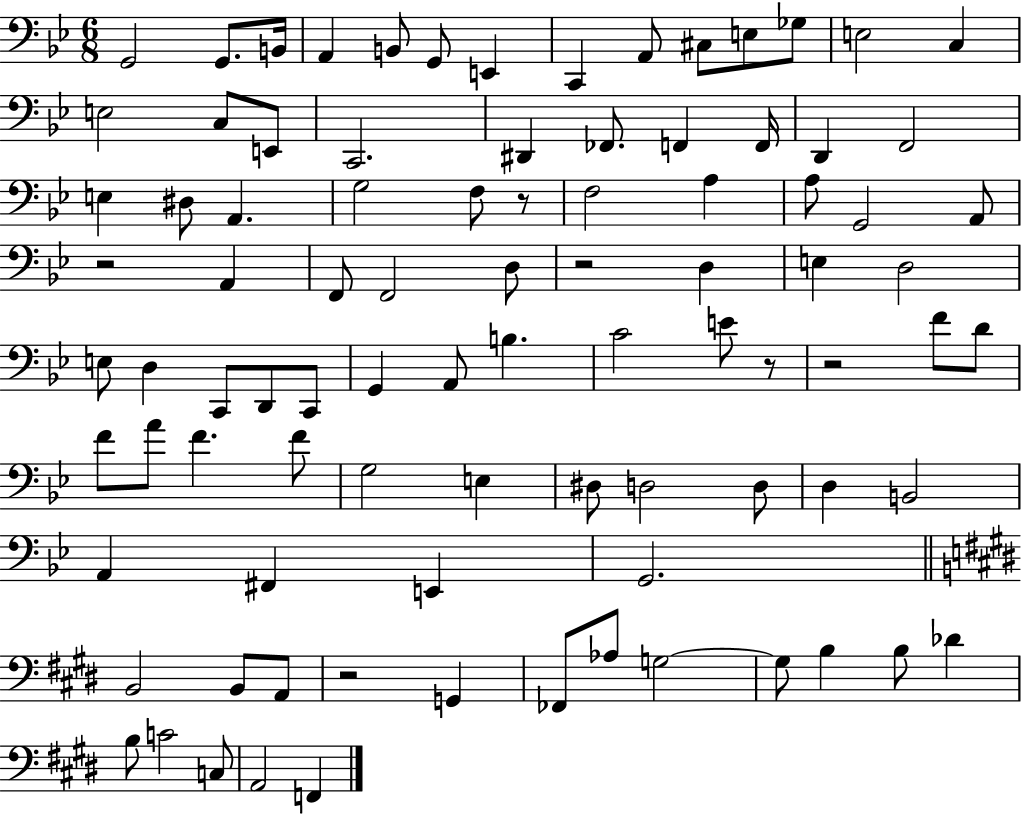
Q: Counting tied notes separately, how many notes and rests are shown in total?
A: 90